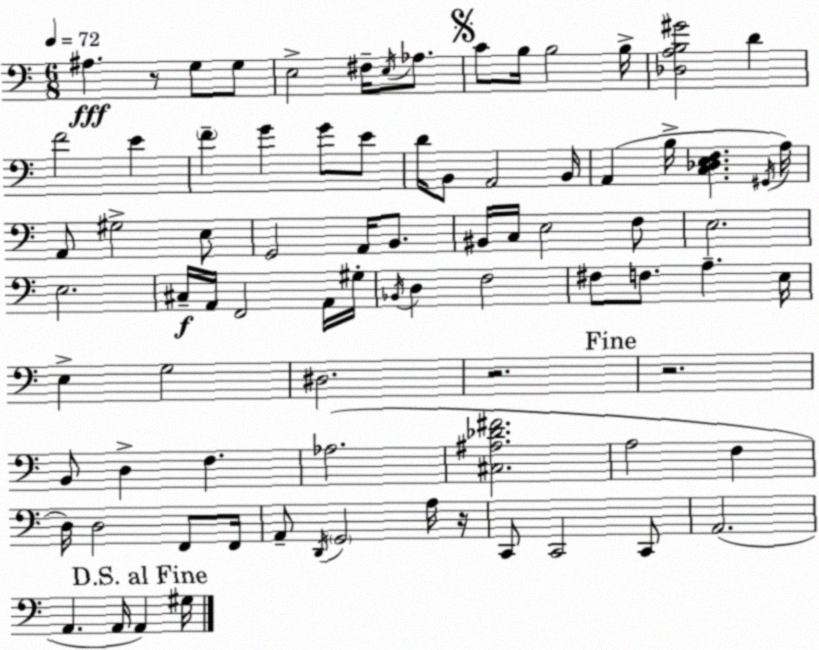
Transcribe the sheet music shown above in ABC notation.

X:1
T:
M:6/8
L:1/8
Q:1/4=72
K:C clef=bass
!fff!^A,3 z G, G, | !accent!E,4 !tenuto!^F,/2 {/E,/2} _A,3/2 !segno!| C B,/2 B,4 !accent!B,/2 | [_D,A,B,^G]4 =D2 |
F4 E2 | !tenuto!F2 G2 G E | D/2 B,, A,,4 B,,/2 | (A,,2 !accent!B,/2 [C,_D,E,F,]3 {/^G,,/2} A,/2) |
A,, !accent!^G,4 E, | G,,4 A,,/2 B,,3/2 | ^B,,/2 C,/2 E,4 F, | E,6 |
E,6 | !f!!tenuto!^C,/2 A,,/2 F,,4 A,,/2 .^G,/2 | {/_B,,/2} D,2 F,4 | ^F, =F,3/2 !tenuto!A,3 E,/2 |
!accent!E,2 G,4 | ^D,6 | z6 "^Fine"| z6 |
B,, !accent!D,2 F,3 | (_A,6 | [^C,^A,_D^F]6 | A,4 F,2 |
D,/2) D,4 F,, F,,/2 | !tenuto!A,, {/D,,/2} G,,4 A,/2 z/2 | C,, C,,4 C,, | (A,,6 |
A,,3 A,,/2 A,,2) ^G,/2 "^D.S. al Fine"|]